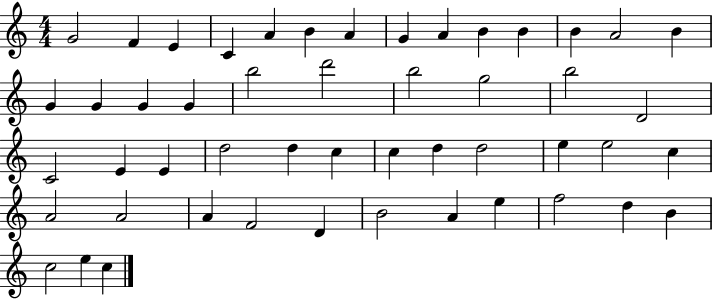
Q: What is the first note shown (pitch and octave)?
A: G4